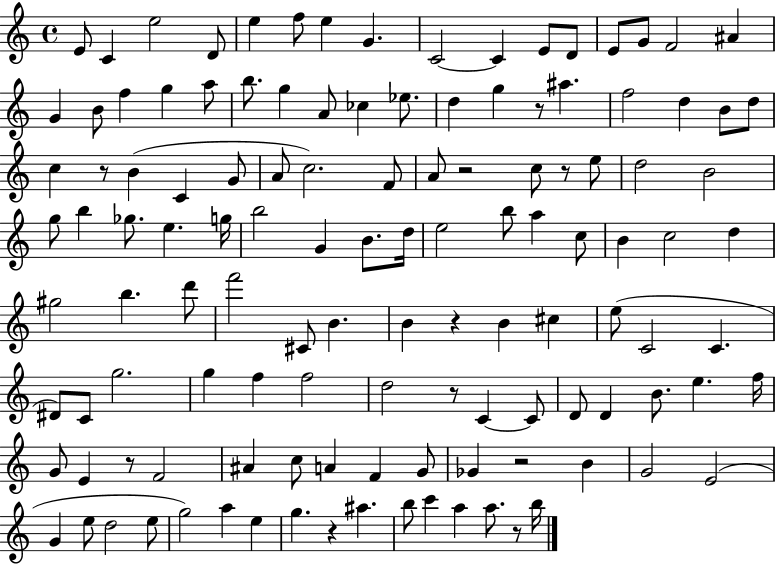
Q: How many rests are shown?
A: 10